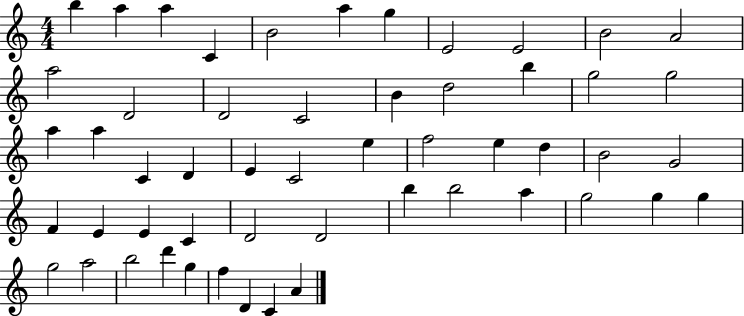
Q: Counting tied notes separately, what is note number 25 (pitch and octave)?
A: E4